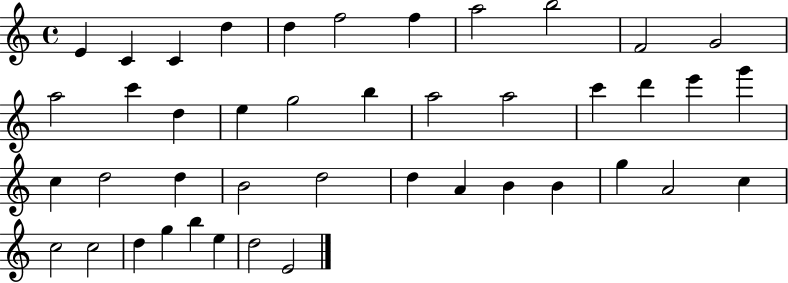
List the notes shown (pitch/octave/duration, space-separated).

E4/q C4/q C4/q D5/q D5/q F5/h F5/q A5/h B5/h F4/h G4/h A5/h C6/q D5/q E5/q G5/h B5/q A5/h A5/h C6/q D6/q E6/q G6/q C5/q D5/h D5/q B4/h D5/h D5/q A4/q B4/q B4/q G5/q A4/h C5/q C5/h C5/h D5/q G5/q B5/q E5/q D5/h E4/h